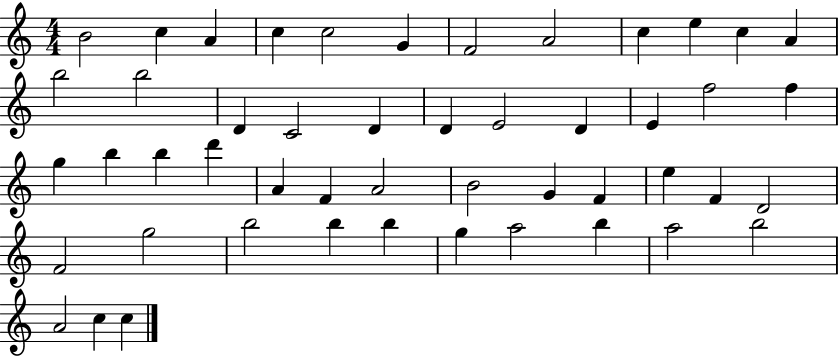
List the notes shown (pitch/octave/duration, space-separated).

B4/h C5/q A4/q C5/q C5/h G4/q F4/h A4/h C5/q E5/q C5/q A4/q B5/h B5/h D4/q C4/h D4/q D4/q E4/h D4/q E4/q F5/h F5/q G5/q B5/q B5/q D6/q A4/q F4/q A4/h B4/h G4/q F4/q E5/q F4/q D4/h F4/h G5/h B5/h B5/q B5/q G5/q A5/h B5/q A5/h B5/h A4/h C5/q C5/q